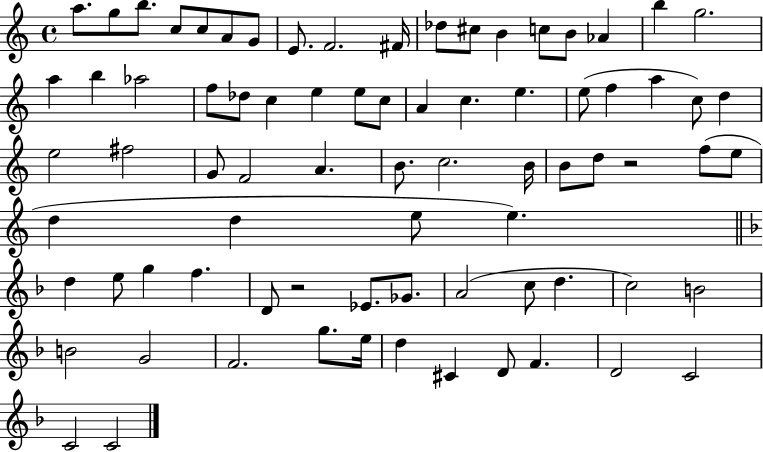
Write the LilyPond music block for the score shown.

{
  \clef treble
  \time 4/4
  \defaultTimeSignature
  \key c \major
  a''8. g''8 b''8. c''8 c''8 a'8 g'8 | e'8. f'2. fis'16 | des''8 cis''8 b'4 c''8 b'8 aes'4 | b''4 g''2. | \break a''4 b''4 aes''2 | f''8 des''8 c''4 e''4 e''8 c''8 | a'4 c''4. e''4. | e''8( f''4 a''4 c''8) d''4 | \break e''2 fis''2 | g'8 f'2 a'4. | b'8. c''2. b'16 | b'8 d''8 r2 f''8( e''8 | \break d''4 d''4 e''8 e''4.) | \bar "||" \break \key f \major d''4 e''8 g''4 f''4. | d'8 r2 ees'8. ges'8. | a'2( c''8 d''4. | c''2) b'2 | \break b'2 g'2 | f'2. g''8. e''16 | d''4 cis'4 d'8 f'4. | d'2 c'2 | \break c'2 c'2 | \bar "|."
}